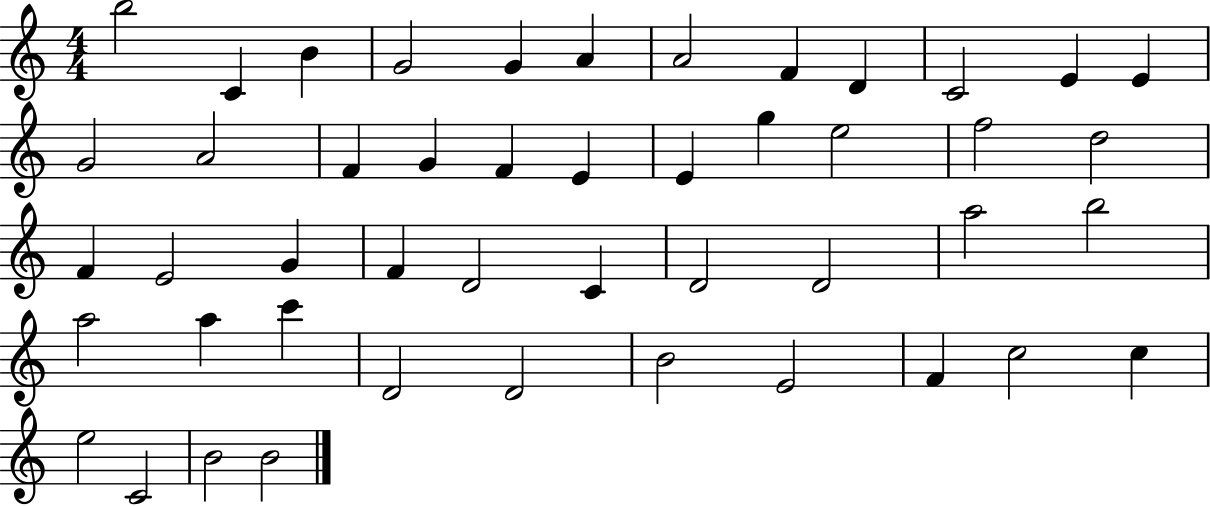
{
  \clef treble
  \numericTimeSignature
  \time 4/4
  \key c \major
  b''2 c'4 b'4 | g'2 g'4 a'4 | a'2 f'4 d'4 | c'2 e'4 e'4 | \break g'2 a'2 | f'4 g'4 f'4 e'4 | e'4 g''4 e''2 | f''2 d''2 | \break f'4 e'2 g'4 | f'4 d'2 c'4 | d'2 d'2 | a''2 b''2 | \break a''2 a''4 c'''4 | d'2 d'2 | b'2 e'2 | f'4 c''2 c''4 | \break e''2 c'2 | b'2 b'2 | \bar "|."
}